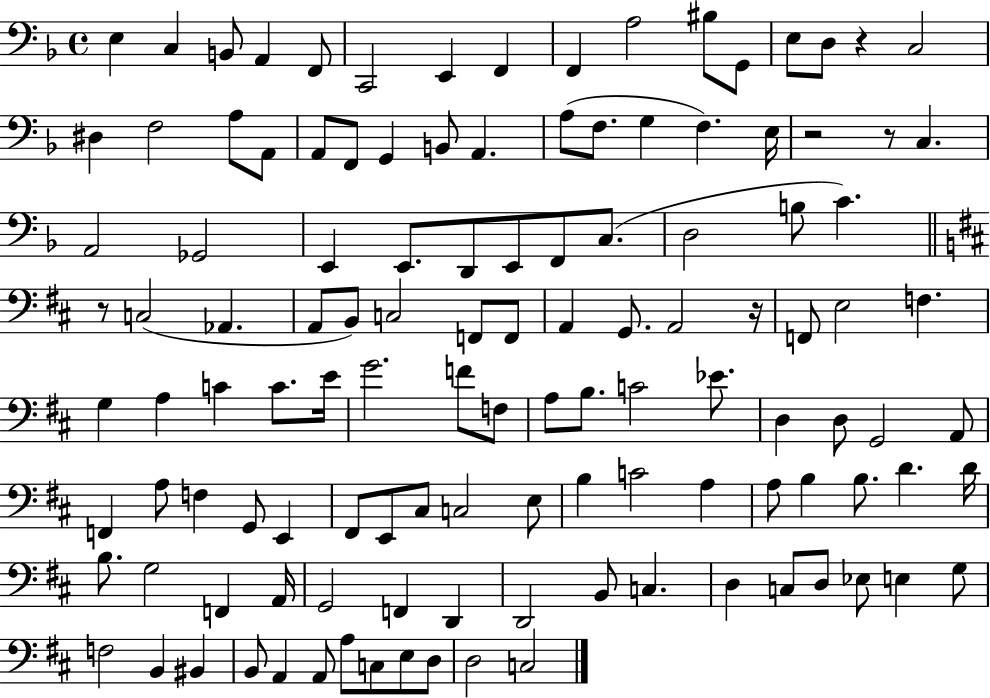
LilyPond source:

{
  \clef bass
  \time 4/4
  \defaultTimeSignature
  \key f \major
  e4 c4 b,8 a,4 f,8 | c,2 e,4 f,4 | f,4 a2 bis8 g,8 | e8 d8 r4 c2 | \break dis4 f2 a8 a,8 | a,8 f,8 g,4 b,8 a,4. | a8( f8. g4 f4.) e16 | r2 r8 c4. | \break a,2 ges,2 | e,4 e,8. d,8 e,8 f,8 c8.( | d2 b8 c'4.) | \bar "||" \break \key d \major r8 c2( aes,4. | a,8 b,8) c2 f,8 f,8 | a,4 g,8. a,2 r16 | f,8 e2 f4. | \break g4 a4 c'4 c'8. e'16 | g'2. f'8 f8 | a8 b8. c'2 ees'8. | d4 d8 g,2 a,8 | \break f,4 a8 f4 g,8 e,4 | fis,8 e,8 cis8 c2 e8 | b4 c'2 a4 | a8 b4 b8. d'4. d'16 | \break b8. g2 f,4 a,16 | g,2 f,4 d,4 | d,2 b,8 c4. | d4 c8 d8 ees8 e4 g8 | \break f2 b,4 bis,4 | b,8 a,4 a,8 a8 c8 e8 d8 | d2 c2 | \bar "|."
}